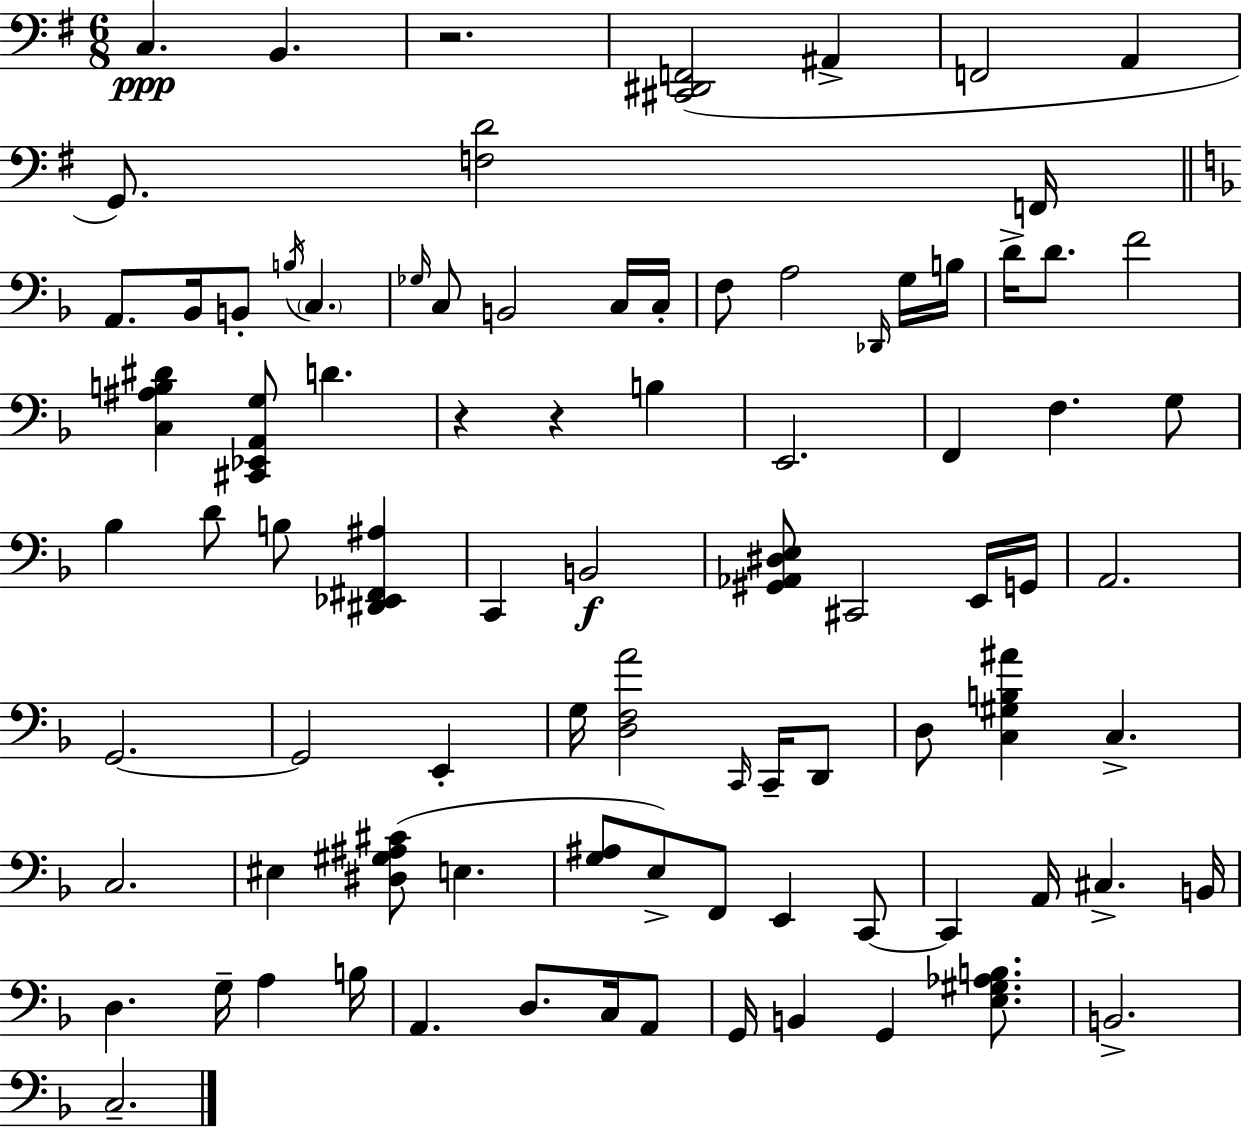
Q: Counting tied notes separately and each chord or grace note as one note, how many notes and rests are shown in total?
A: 87